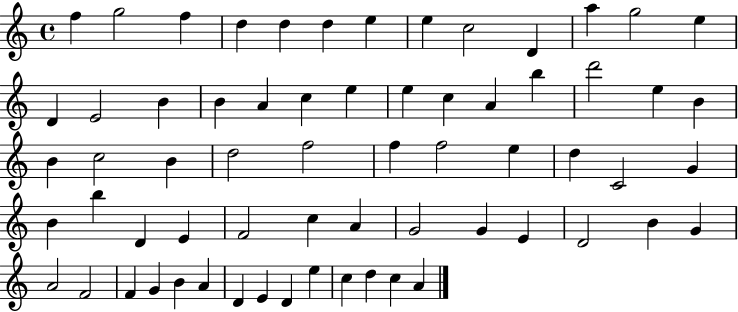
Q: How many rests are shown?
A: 0